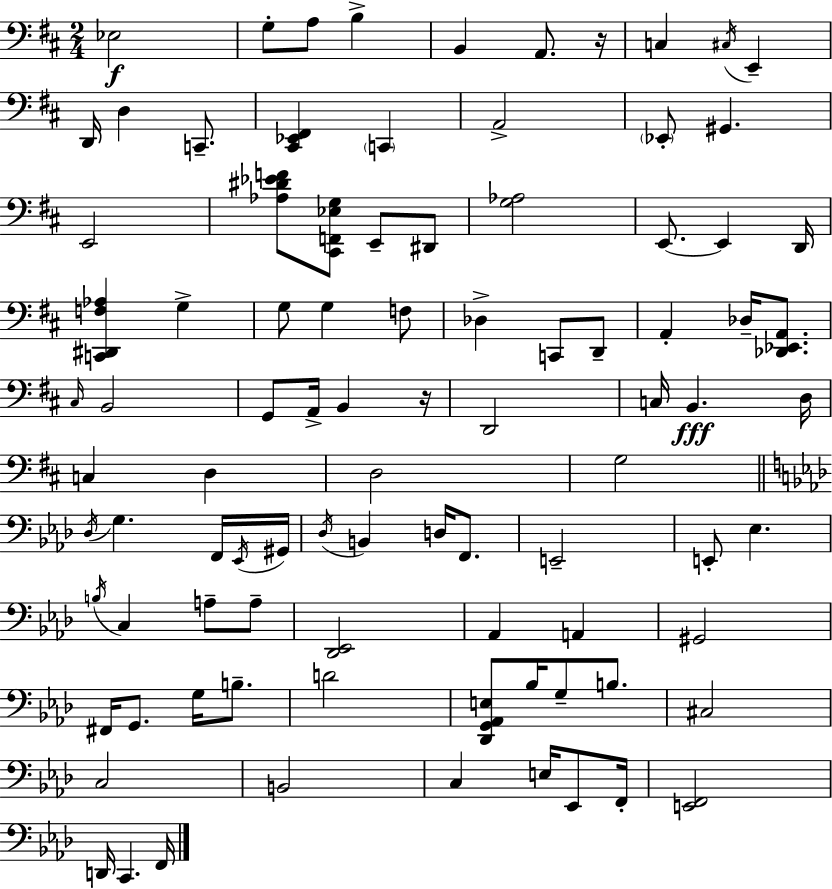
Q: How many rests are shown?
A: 2